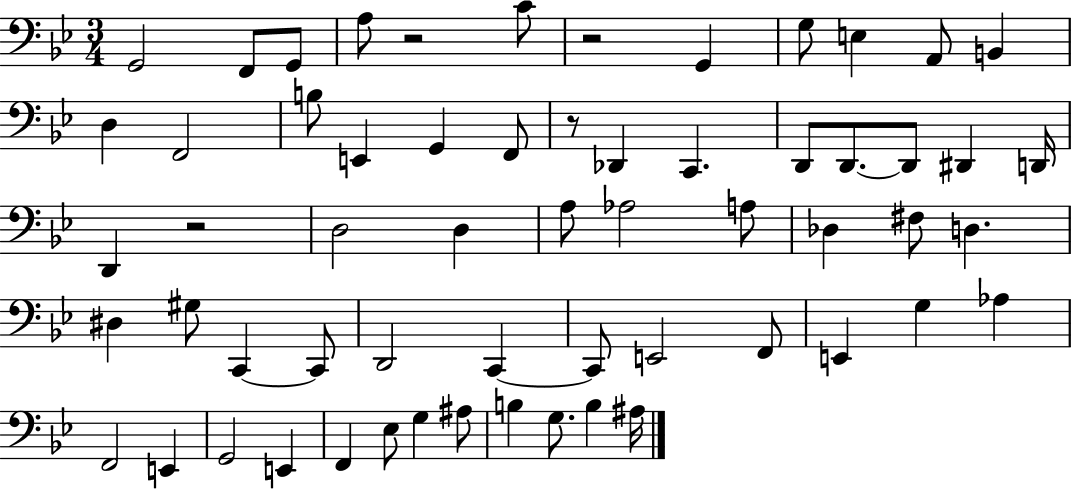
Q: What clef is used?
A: bass